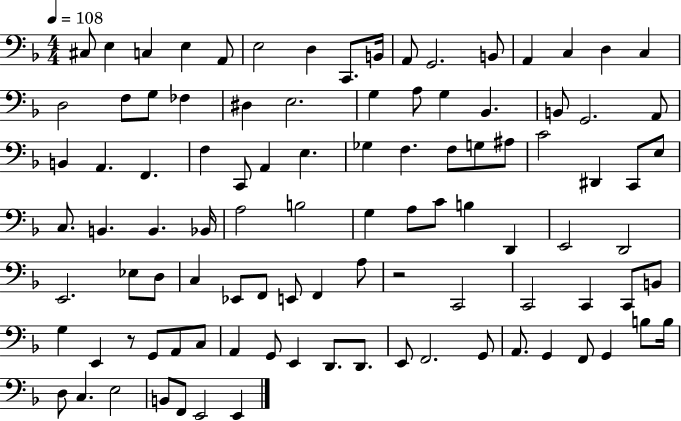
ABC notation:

X:1
T:
M:4/4
L:1/8
Q:1/4=108
K:F clef=bass
^C, E,2 =C,2 E,2 A,, | E,4 D,2 C,,3/2 =B,,/2 | A,, G,,6 =B,, | A,,2 C,2 D,2 C,2 |
D,4 F, G, _F,2 | ^D,2 E,6 | G,2 A, G,2 B,,3 | =B,, G,,6 A,, |
=B,,2 A,,3 F,,3 | F,2 C,, A,,2 E,3 | _G,2 F,3 F, =G, ^A, | C4 ^D,,2 C,, E, |
C,3/2 =B,,3 =B,,3 _B,,/2 | A,4 =B,4 | G,2 A, C =B,2 D,,2 | E,,4 D,,4 |
E,,6 _E, D, | C,2 _E,, F,, =E,, F,,2 A, | z4 C,,4 | C,,4 C,,2 C,, =B,, |
G,2 E,,2 z G,, A,, C, | A,,2 G,, E,,2 D,,3/2 D,,3/2 | E,, F,,6 G,, | A,,3/2 G,,2 F,, G,,2 =B, =B,/2 |
D, C,3 E,4 | =B,, F,, E,,4 E,,2 |]